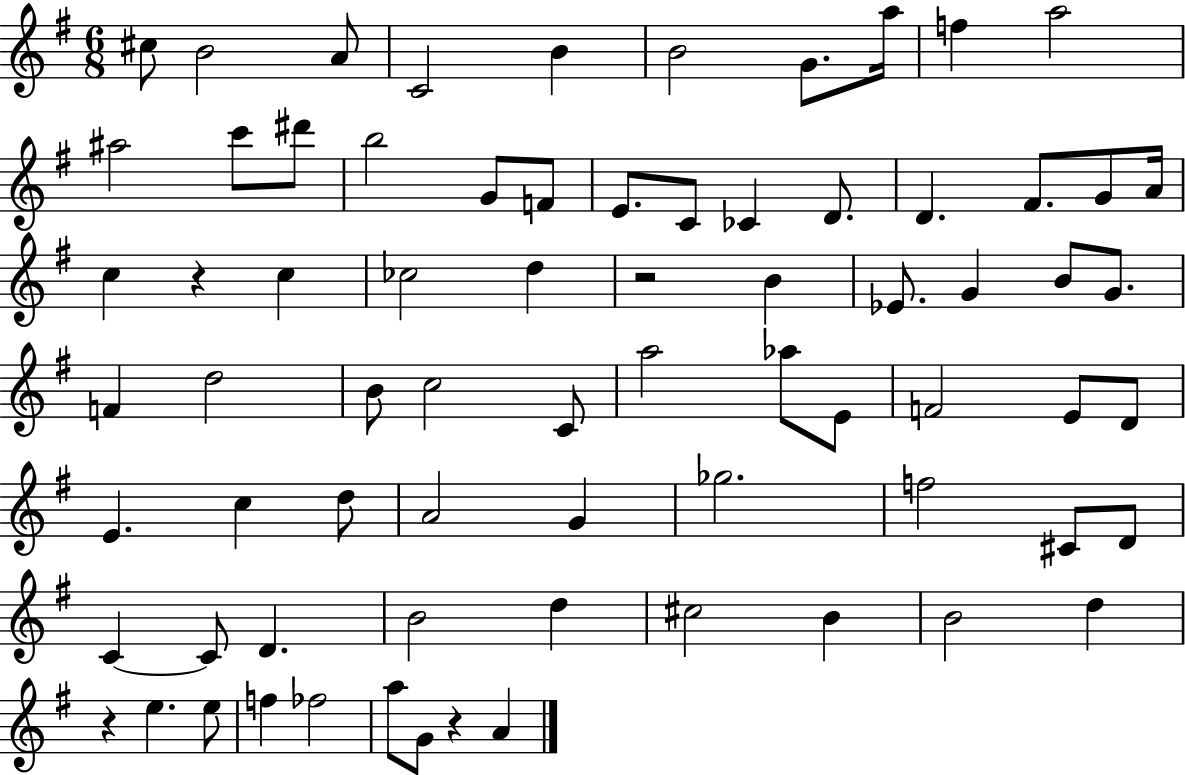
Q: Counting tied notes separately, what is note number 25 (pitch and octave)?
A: C5